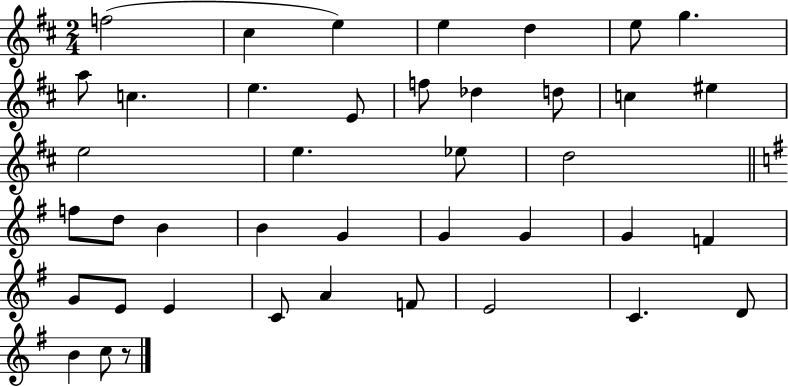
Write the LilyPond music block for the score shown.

{
  \clef treble
  \numericTimeSignature
  \time 2/4
  \key d \major
  f''2( | cis''4 e''4) | e''4 d''4 | e''8 g''4. | \break a''8 c''4. | e''4. e'8 | f''8 des''4 d''8 | c''4 eis''4 | \break e''2 | e''4. ees''8 | d''2 | \bar "||" \break \key g \major f''8 d''8 b'4 | b'4 g'4 | g'4 g'4 | g'4 f'4 | \break g'8 e'8 e'4 | c'8 a'4 f'8 | e'2 | c'4. d'8 | \break b'4 c''8 r8 | \bar "|."
}